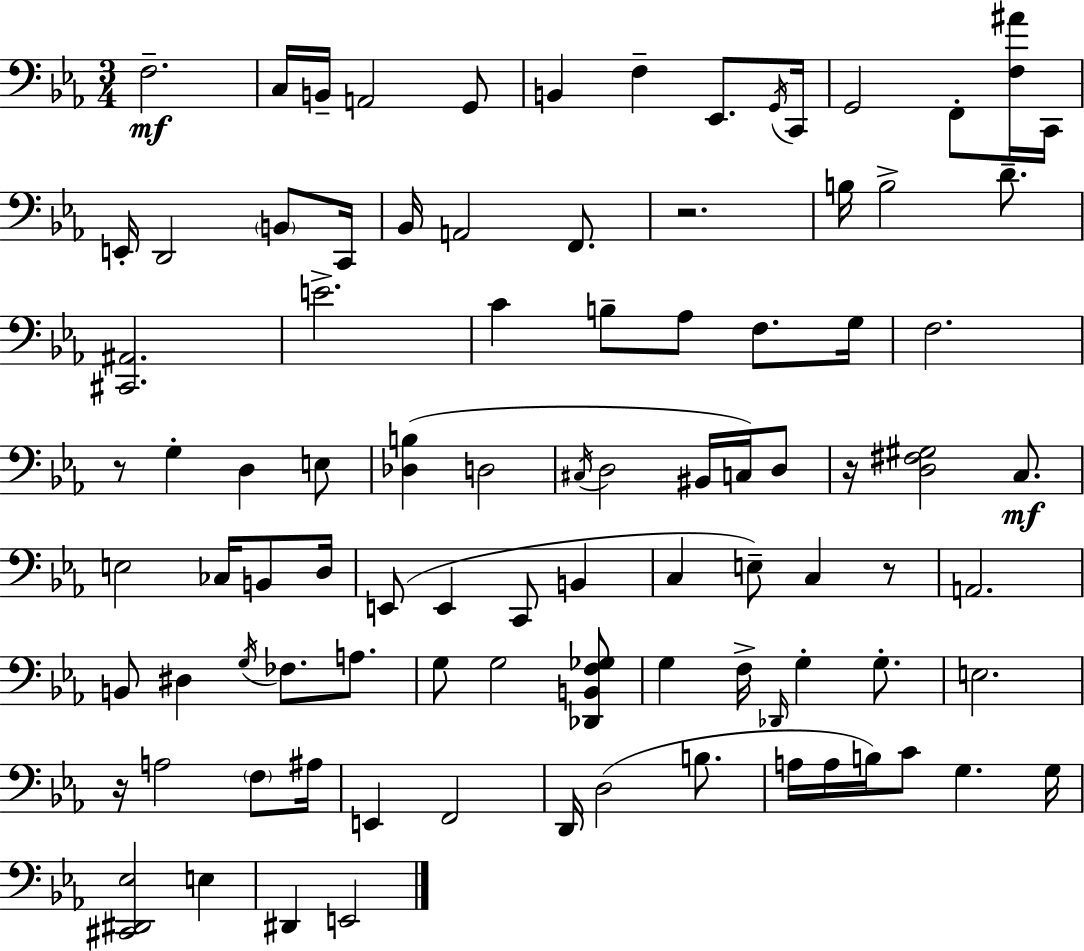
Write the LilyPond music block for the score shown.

{
  \clef bass
  \numericTimeSignature
  \time 3/4
  \key c \minor
  f2.--\mf | c16 b,16-- a,2 g,8 | b,4 f4-- ees,8. \acciaccatura { g,16 } c,16 | g,2 f,8-. <f ais'>16 c,16 | \break e,16-. d,2 \parenthesize b,8 c,16 | bes,16 a,2 f,8. | r2. | b16 b2-> d'8.-- | \break <cis, ais,>2. | e'2.-> | c'4 b8-- aes8 f8. g16 | f2. | \break r8 g4-. d4 e8 | <des b>4( d2 | \acciaccatura { cis16 } d2 bis,16 c16) d8 | r16 <d fis gis>2 c8.\mf | \break e2 ces16 b,8 d16 | e,8( e,4 c,8 b,4 | c4 e8--) c4 r8 | a,2. | \break b,8 dis4 \acciaccatura { g16 } fes8. a8. | g8 g2 <des, b, f ges>8 | g4 f16-> \grace { des,16 } g4-. g8.-. | e2. | \break r16 a2 \parenthesize f8 ais16 | e,4 f,2 | d,16 d2( b8. | a16 a16 b16) c'8 g4. g16 | \break <cis, dis, ees>2 e4 | dis,4 e,2 | \bar "|."
}